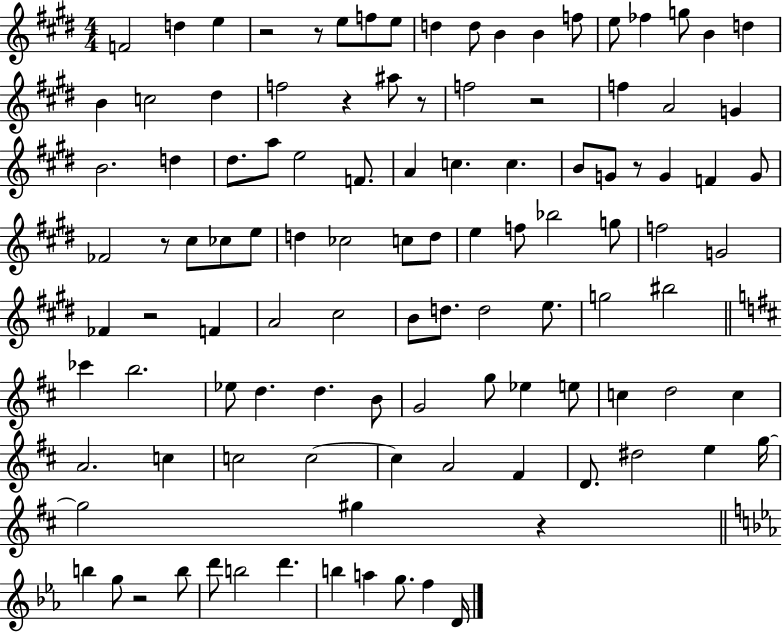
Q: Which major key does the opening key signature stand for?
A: E major